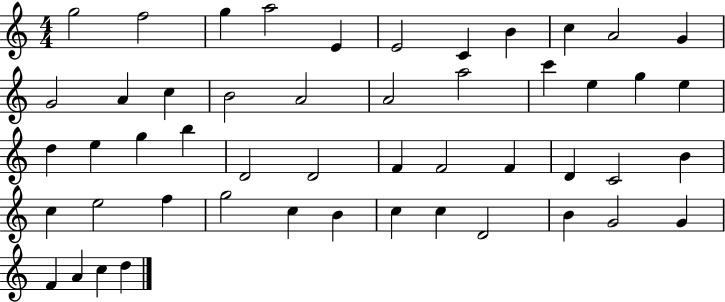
X:1
T:
M:4/4
L:1/8
K:C
g4 f4 | g2 a4 E2 | E4 C2 B2 | c2 A4 G2 |
G4 A2 c2 | B4 A4 | A4 a4 | c'2 e2 g2 e2 |
d2 e2 g2 b2 | D4 D4 | F2 F4 F2 | D2 C4 B2 |
c2 e4 f2 | g4 c2 B2 | c2 c2 D4 | B2 G4 G2 |
F2 A2 c2 d2 |]